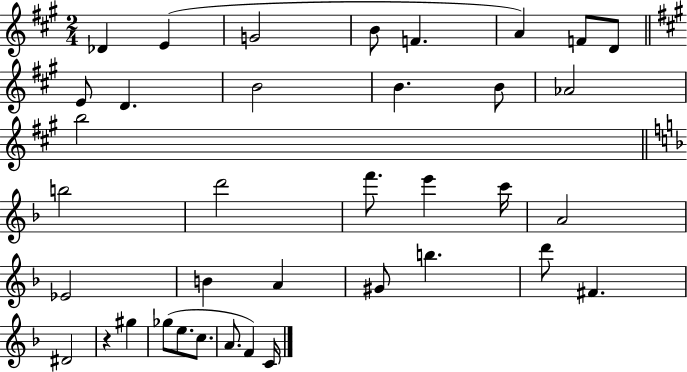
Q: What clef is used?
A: treble